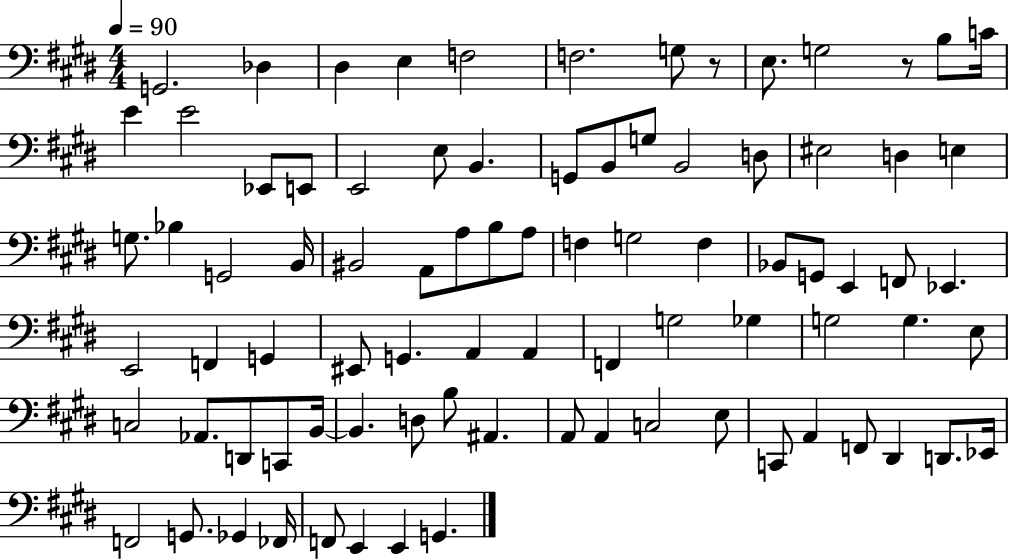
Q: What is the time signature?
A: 4/4